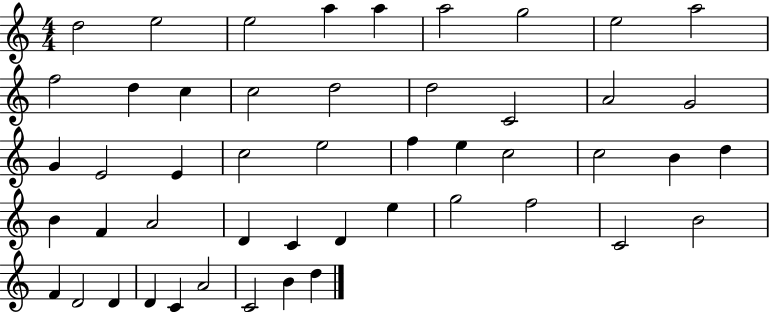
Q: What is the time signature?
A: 4/4